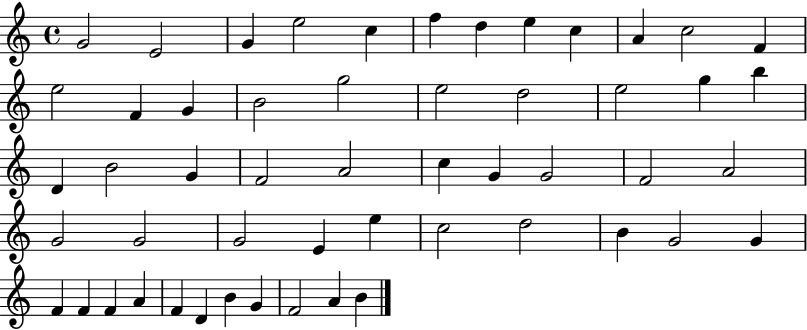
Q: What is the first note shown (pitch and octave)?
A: G4